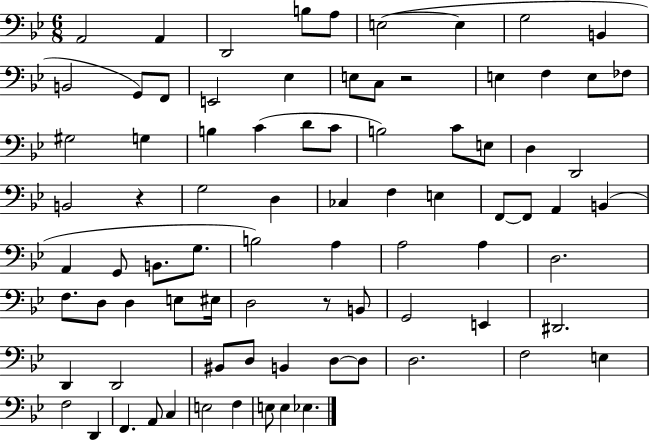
A2/h A2/q D2/h B3/e A3/e E3/h E3/q G3/h B2/q B2/h G2/e F2/e E2/h Eb3/q E3/e C3/e R/h E3/q F3/q E3/e Fb3/e G#3/h G3/q B3/q C4/q D4/e C4/e B3/h C4/e E3/e D3/q D2/h B2/h R/q G3/h D3/q Cb3/q F3/q E3/q F2/e F2/e A2/q B2/q A2/q G2/e B2/e. G3/e. B3/h A3/q A3/h A3/q D3/h. F3/e. D3/e D3/q E3/e E#3/s D3/h R/e B2/e G2/h E2/q D#2/h. D2/q D2/h B#2/e D3/e B2/q D3/e D3/e D3/h. F3/h E3/q F3/h D2/q F2/q. A2/e C3/q E3/h F3/q E3/e E3/q Eb3/q.